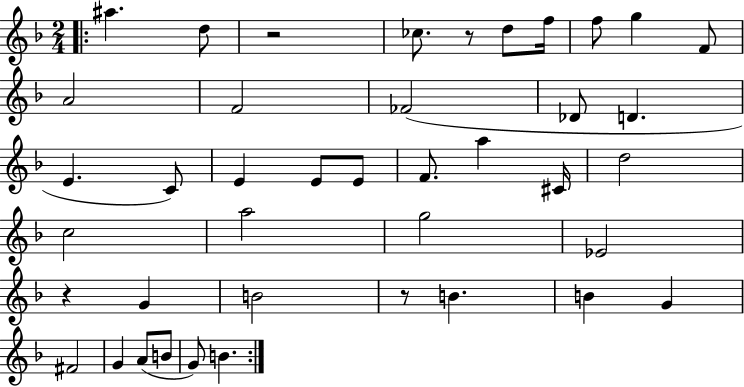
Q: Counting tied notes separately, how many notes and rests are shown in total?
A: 41